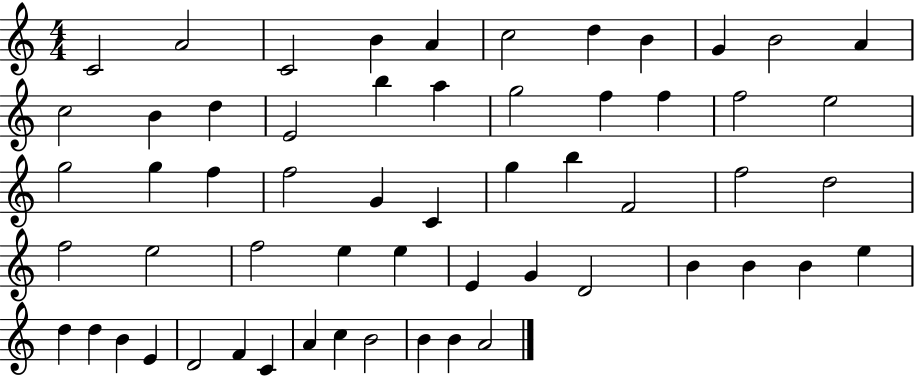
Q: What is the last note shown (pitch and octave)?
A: A4